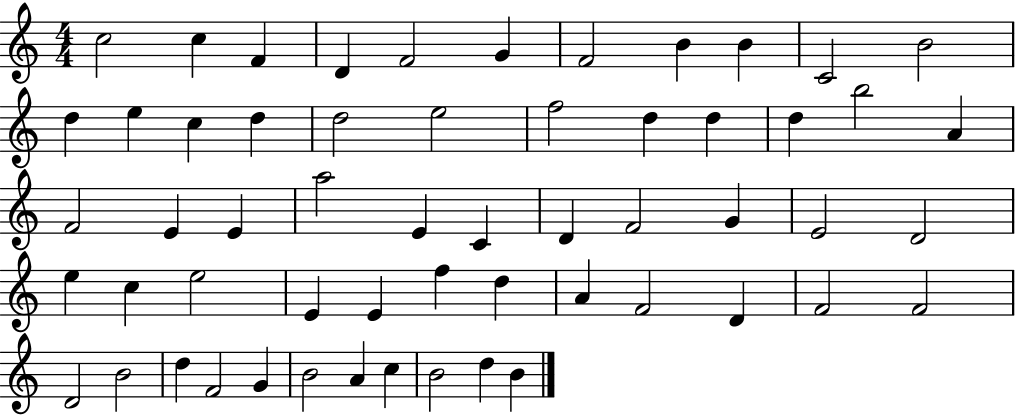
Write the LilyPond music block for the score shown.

{
  \clef treble
  \numericTimeSignature
  \time 4/4
  \key c \major
  c''2 c''4 f'4 | d'4 f'2 g'4 | f'2 b'4 b'4 | c'2 b'2 | \break d''4 e''4 c''4 d''4 | d''2 e''2 | f''2 d''4 d''4 | d''4 b''2 a'4 | \break f'2 e'4 e'4 | a''2 e'4 c'4 | d'4 f'2 g'4 | e'2 d'2 | \break e''4 c''4 e''2 | e'4 e'4 f''4 d''4 | a'4 f'2 d'4 | f'2 f'2 | \break d'2 b'2 | d''4 f'2 g'4 | b'2 a'4 c''4 | b'2 d''4 b'4 | \break \bar "|."
}